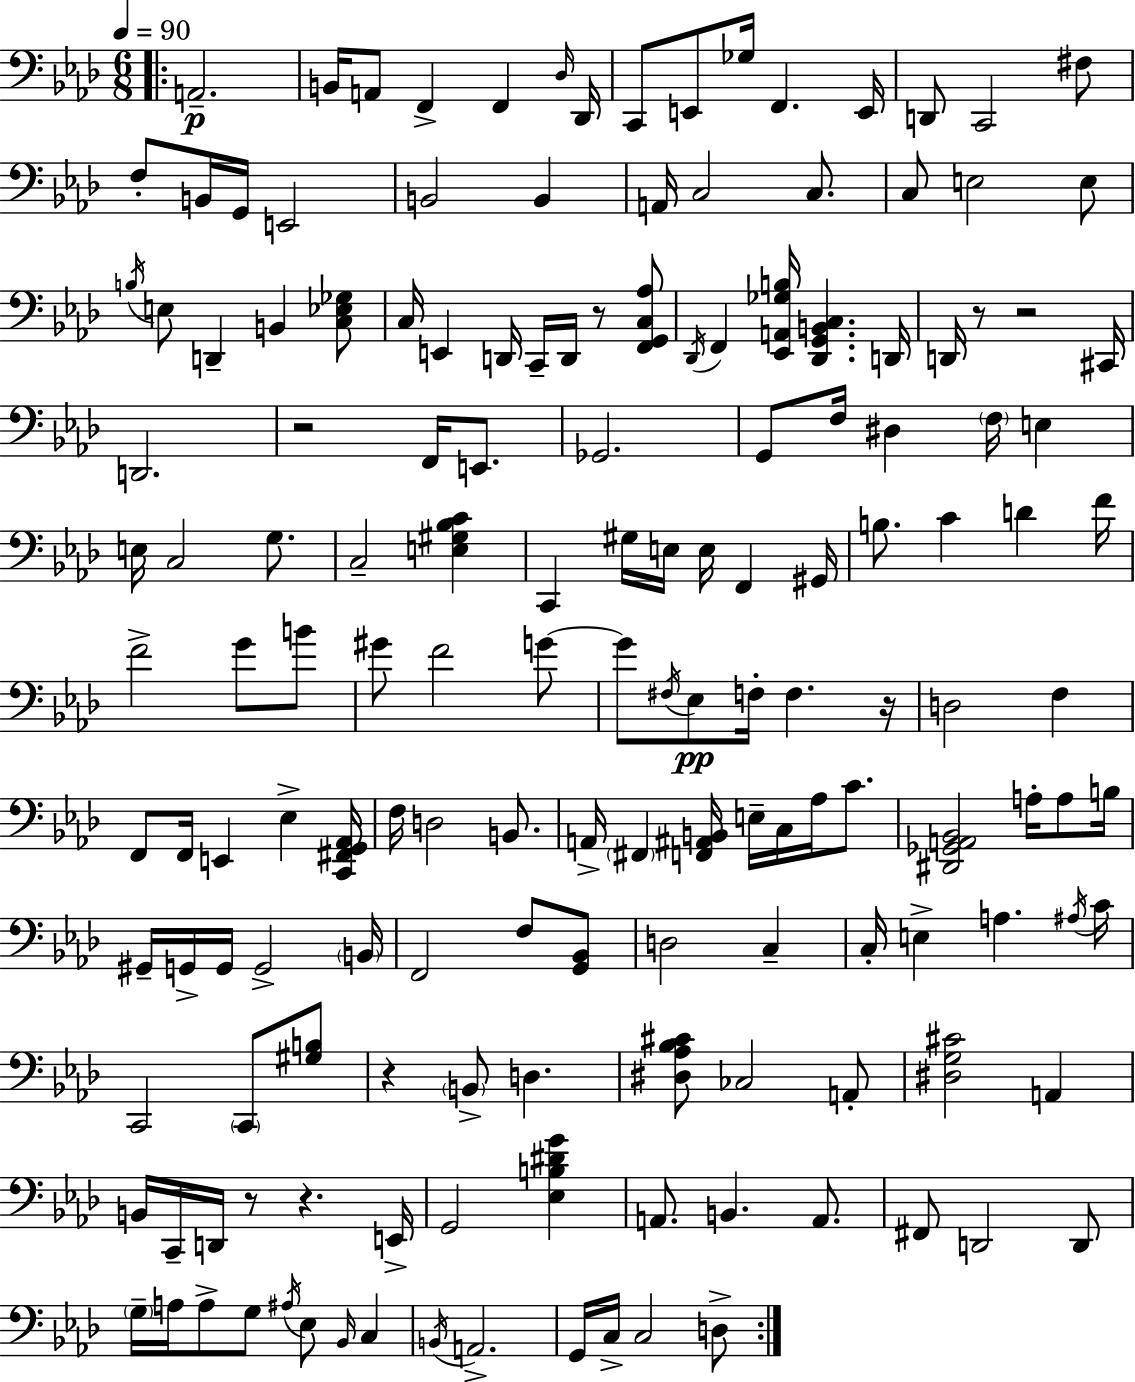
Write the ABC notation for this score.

X:1
T:
M:6/8
L:1/8
Q:1/4=90
K:Fm clef=bass
|: !p!!tenuto!=A,,6 | =B,,/2 =A,, !accent!F,,2 F,,2 {D,/2} D,,/2 | C,, =E,, _G,/2 F,,3 =E,,/2 | =D,, C,,4 ^F, |
.F, =B,,/2 G,,/2 =E,,4 | =B,,4 =B,,2 | =A,,/2 C,4 C,3/2 | C, =E,4 =E, |
{/=B,/2} =E, !tenuto!=D,,2 =B,,2 [C,_E,_G,] | C,/2 =E,,2 =D,,/2 !tenuto!C,,/2 =D,,/2 z [F,,G,,C,A,] | {/D,,/2} F,,2 [E,,=A,,_G,=B,]/2 [D,,=G,,=B,,C,]3 =D,,/2 | =D,,/2 z z4 ^C,,/2 |
=D,,6 | z4 F,,/2 =E,,3/2 | _G,,6 | G,, F,/2 ^D,2 F,/2 =E,2 |
=E,/2 C,4 G,3/2 | !tenuto!C,4 [=E,^G,B,C]2 | C,,2 ^G,/2 =E,/2 =E,/2 F,,2 ^G,,/2 | =B,3/2 C2 =D2 F/2 |
!accent!F4 G =B | ^G F4 =G- | G {/^F,/2} !pp!E, .=F,/2 =F,3 z/2 | =D,4 F,2 |
F,, F,,/2 =E,,2 !accent!_E,2 [C,,^F,,G,,A,,]/2 | F,/2 =D,4 =B,,3/2 | !accent!=A,,/2 ^F,,2 [=F,,^A,,=B,,]/2 !tenuto!=E,/2 C,/2 _A,/2 C3/2 | [^D,,_G,,=A,,B,,]4 .=A,/2 =A, =B,/2 |
!tenuto!^G,,/2 !accent!=G,,/2 =G,,/2 !accent!=G,,4 =B,,/2 | F,,4 F, [G,,B,,] | =D,4 !tenuto!C,2 | .C,/2 !accent!=E,2 =A,3 {/^A,/2} C/2 |
C,,4 C,, [^G,=B,] | z2 !accent!=B,, =D,3 | [^D,A,B,^C] _C,4 .=A,, | [^D,G,^C]4 =A,,2 |
=B,,/2 !tenuto!C,,/2 =D,,/2 z z3 !accent!=E,,/2 | G,,4 [E,=B,^DG]2 | =A,,3/2 =B,,3 =A,,3/2 | ^F,, =D,,4 =D,, |
!tenuto!G,/2 =A,/2 !accent!=A, G, {/^A,/2} E, {B,,/2} C,2 | {/=B,,/2} !accent!=A,,6 | G,,/2 !accent!C,/2 C,4 !accent!=D, :|